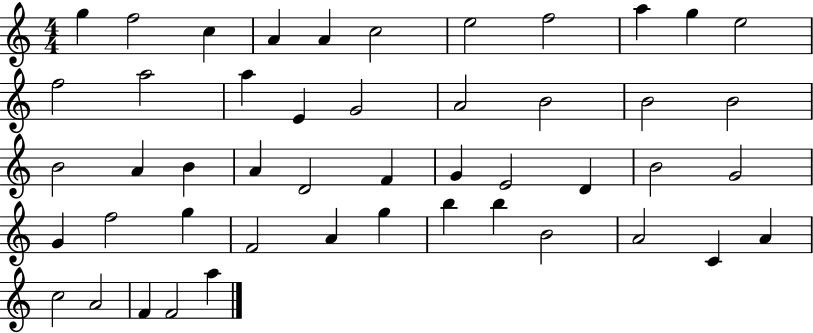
G5/q F5/h C5/q A4/q A4/q C5/h E5/h F5/h A5/q G5/q E5/h F5/h A5/h A5/q E4/q G4/h A4/h B4/h B4/h B4/h B4/h A4/q B4/q A4/q D4/h F4/q G4/q E4/h D4/q B4/h G4/h G4/q F5/h G5/q F4/h A4/q G5/q B5/q B5/q B4/h A4/h C4/q A4/q C5/h A4/h F4/q F4/h A5/q